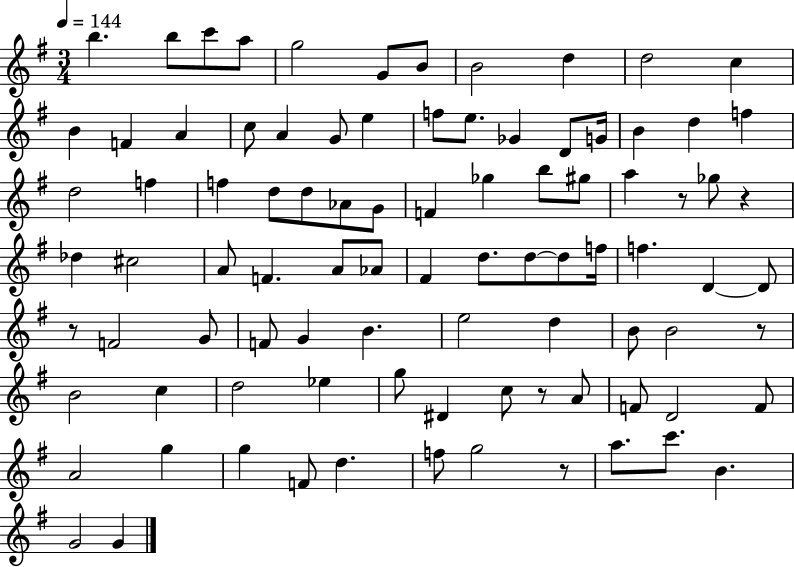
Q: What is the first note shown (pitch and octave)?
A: B5